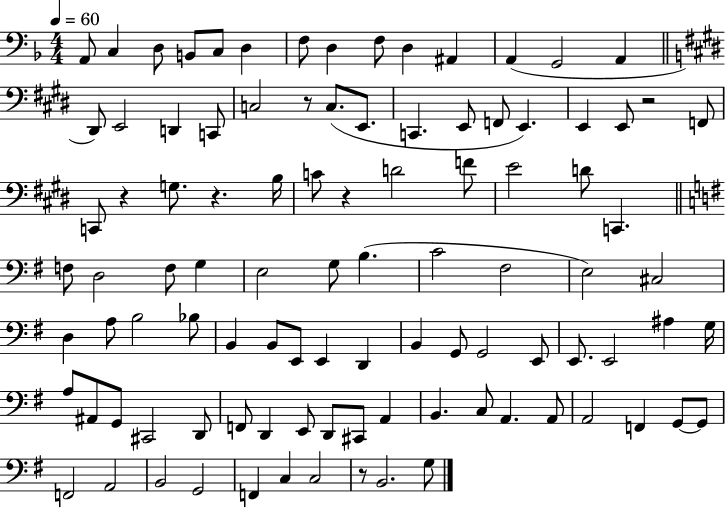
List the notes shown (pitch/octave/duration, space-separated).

A2/e C3/q D3/e B2/e C3/e D3/q F3/e D3/q F3/e D3/q A#2/q A2/q G2/h A2/q D#2/e E2/h D2/q C2/e C3/h R/e C3/e. E2/e. C2/q. E2/e F2/e E2/q. E2/q E2/e R/h F2/e C2/e R/q G3/e. R/q. B3/s C4/e R/q D4/h F4/e E4/h D4/e C2/q. F3/e D3/h F3/e G3/q E3/h G3/e B3/q. C4/h F#3/h E3/h C#3/h D3/q A3/e B3/h Bb3/e B2/q B2/e E2/e E2/q D2/q B2/q G2/e G2/h E2/e E2/e. E2/h A#3/q G3/s A3/e A#2/e G2/e C#2/h D2/e F2/e D2/q E2/e D2/e C#2/e A2/q B2/q. C3/e A2/q. A2/e A2/h F2/q G2/e G2/e F2/h A2/h B2/h G2/h F2/q C3/q C3/h R/e B2/h. G3/e